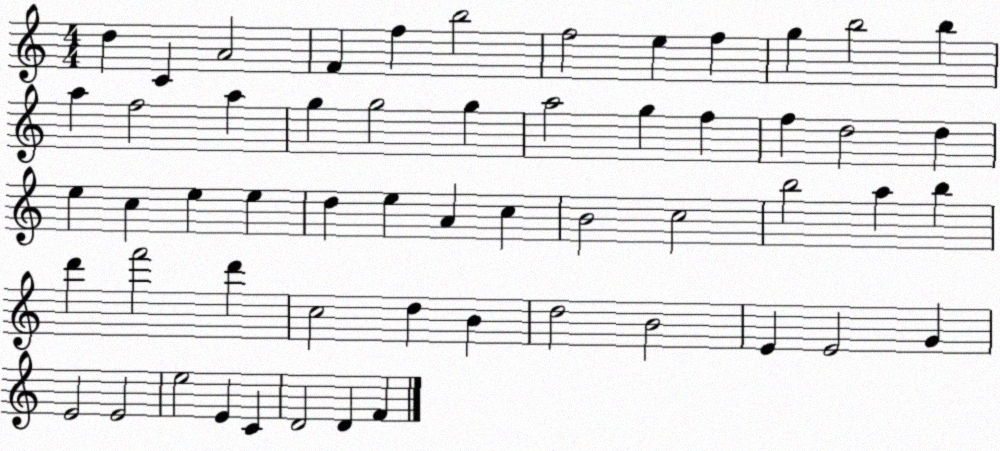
X:1
T:
M:4/4
L:1/8
K:C
d2 C2 A4 | F2 f2 b4 | f4 e2 f2 | g2 b4 b2 |
a2 f4 a2 | g2 g4 g2 | a4 g2 f2 | f2 d4 d2 |
e2 c2 e2 e2 | d2 e2 A2 c2 | B4 c4 | b4 a2 b2 |
d'2 f'4 d'2 | c4 d2 B2 | d4 B4 | E2 E4 G2 |
E4 E4 | e4 E2 C2 | D4 D2 F2 |]